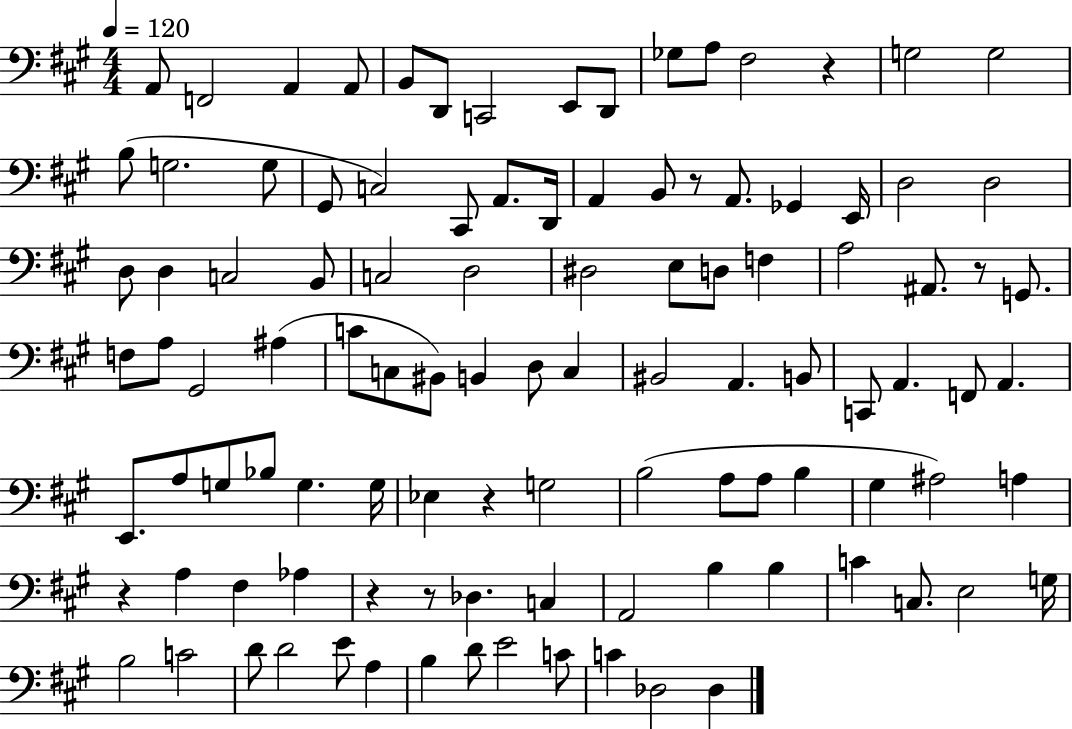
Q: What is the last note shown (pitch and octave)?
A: Db3